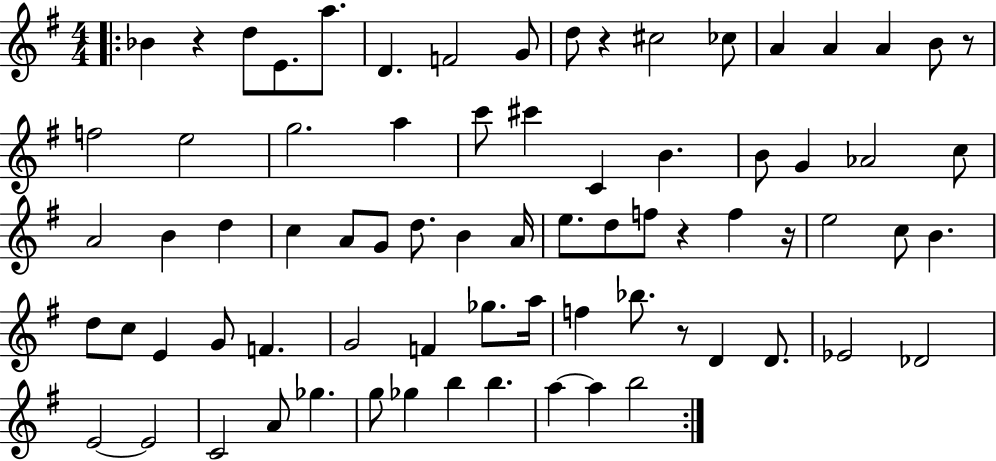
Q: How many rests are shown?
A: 6